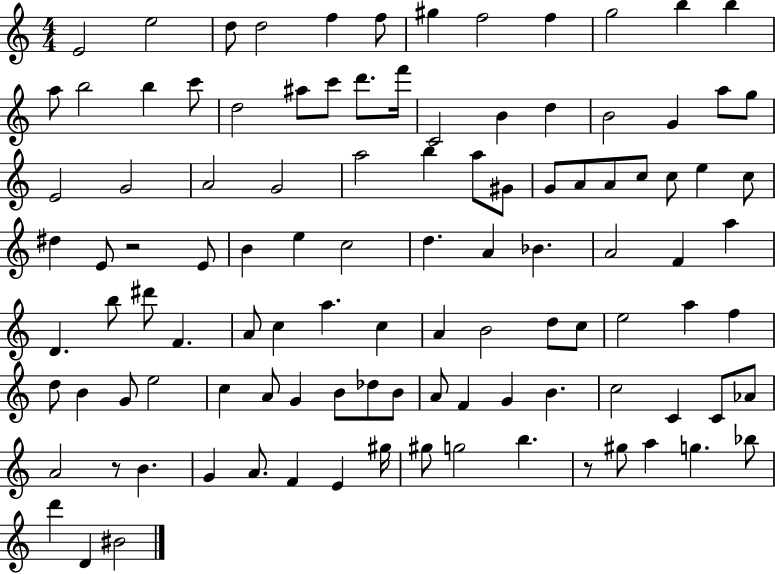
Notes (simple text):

E4/h E5/h D5/e D5/h F5/q F5/e G#5/q F5/h F5/q G5/h B5/q B5/q A5/e B5/h B5/q C6/e D5/h A#5/e C6/e D6/e. F6/s C4/h B4/q D5/q B4/h G4/q A5/e G5/e E4/h G4/h A4/h G4/h A5/h B5/q A5/e G#4/e G4/e A4/e A4/e C5/e C5/e E5/q C5/e D#5/q E4/e R/h E4/e B4/q E5/q C5/h D5/q. A4/q Bb4/q. A4/h F4/q A5/q D4/q. B5/e D#6/e F4/q. A4/e C5/q A5/q. C5/q A4/q B4/h D5/e C5/e E5/h A5/q F5/q D5/e B4/q G4/e E5/h C5/q A4/e G4/q B4/e Db5/e B4/e A4/e F4/q G4/q B4/q. C5/h C4/q C4/e Ab4/e A4/h R/e B4/q. G4/q A4/e. F4/q E4/q G#5/s G#5/e G5/h B5/q. R/e G#5/e A5/q G5/q. Bb5/e D6/q D4/q B#4/h